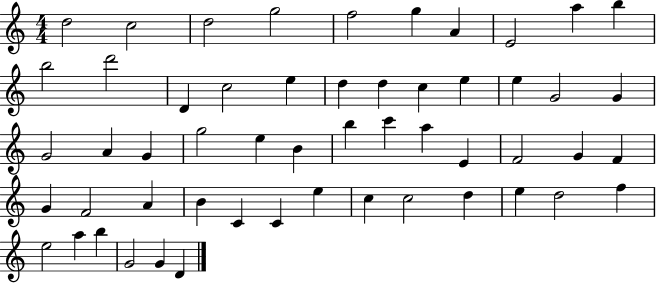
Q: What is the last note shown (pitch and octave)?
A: D4